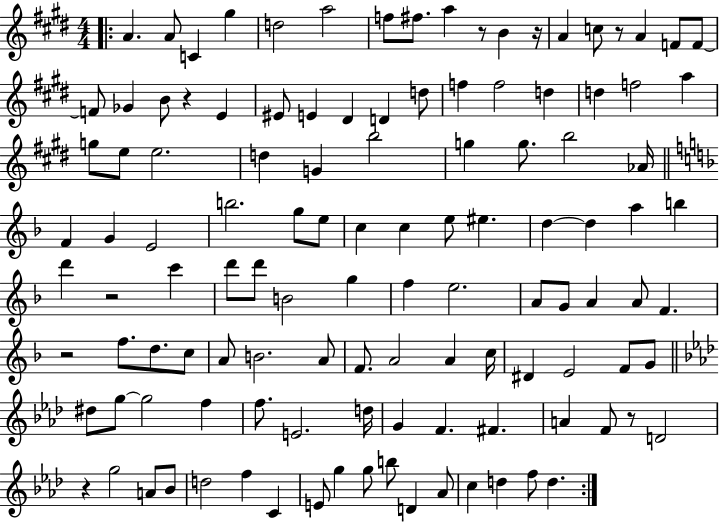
X:1
T:
M:4/4
L:1/8
K:E
|: A3 A =C2 g2 | =d4 a4 | =f ^f3/2 a2 z B2 z/2 | A2 =c z A2 =F =F- |
=F _G2 B z2 E2 | ^E =E2 D2 =D2 =d | =f2 =f4 =d2 | =d2 =f4 a2 |
=g e e6 | =d2 =G2 b4 | =g2 =g3/2 b4 _A/2 ||
K:Dm
F2 G2 E4 | =b6 g e | c2 c2 e ^e3 | d2- d2 a2 =b2 |
d'2 z4 c'2 | d' d' =B4 g2 | f2 e6 | A G A2 A F3 |
z4 f3/2 d3/2 c | A =B6 A | F3/2 A4 A2 c/2 | ^D2 E4 F G ||
K:Ab
^d g- g4 f2 | f3/2 =E6 =d/2 | G2 F3 ^F3 | =A2 F z =D4 |
z2 g4 =A B | =d4 f2 C2 | =E g2 g =b =D2 A | c2 =d2 f =d3 :|